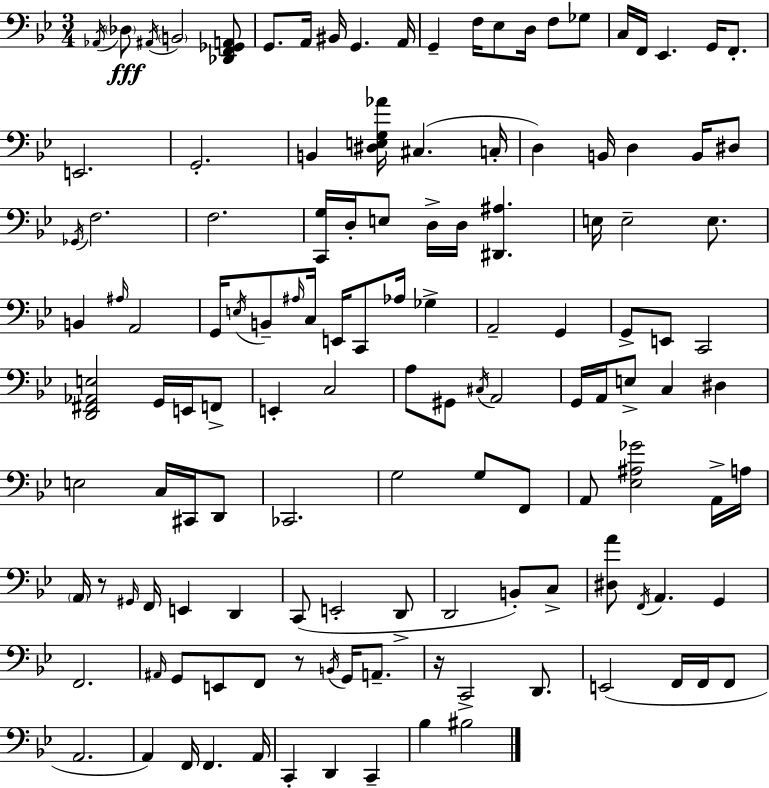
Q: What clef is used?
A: bass